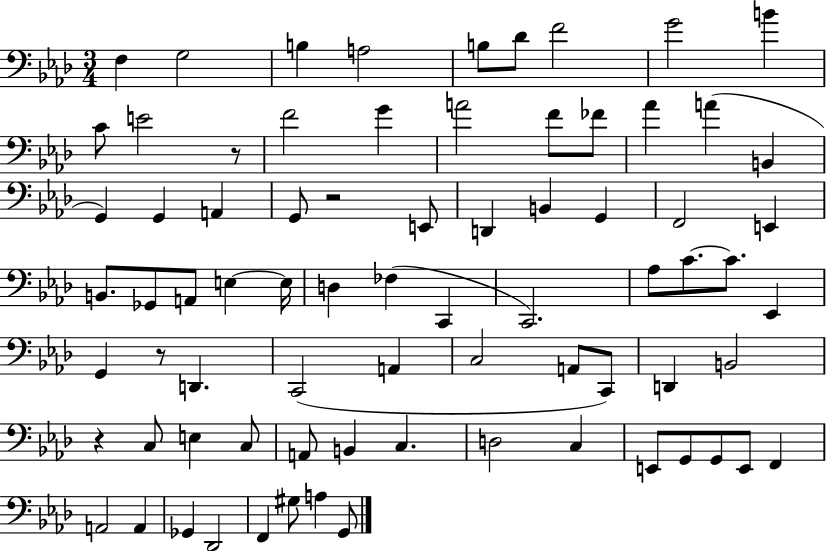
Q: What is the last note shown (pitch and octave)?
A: G2